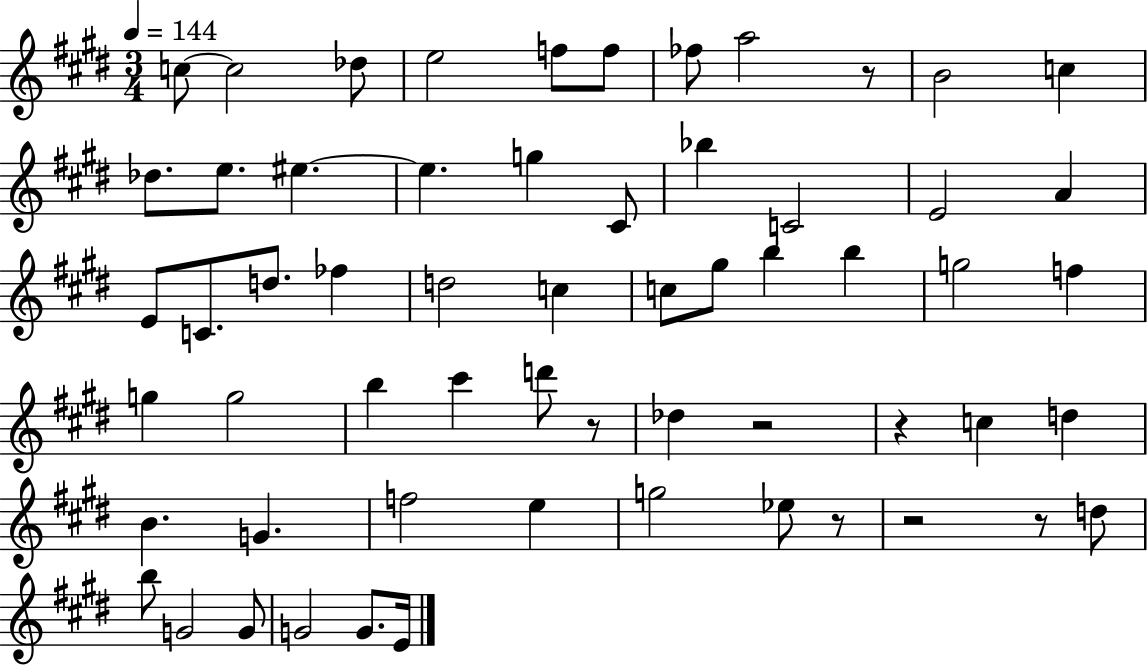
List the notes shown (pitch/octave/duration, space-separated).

C5/e C5/h Db5/e E5/h F5/e F5/e Fb5/e A5/h R/e B4/h C5/q Db5/e. E5/e. E#5/q. E#5/q. G5/q C#4/e Bb5/q C4/h E4/h A4/q E4/e C4/e. D5/e. Fb5/q D5/h C5/q C5/e G#5/e B5/q B5/q G5/h F5/q G5/q G5/h B5/q C#6/q D6/e R/e Db5/q R/h R/q C5/q D5/q B4/q. G4/q. F5/h E5/q G5/h Eb5/e R/e R/h R/e D5/e B5/e G4/h G4/e G4/h G4/e. E4/s